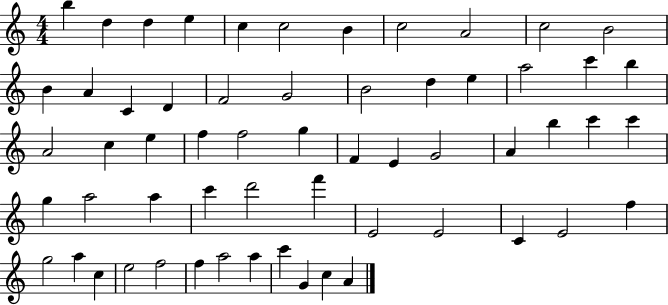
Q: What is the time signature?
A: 4/4